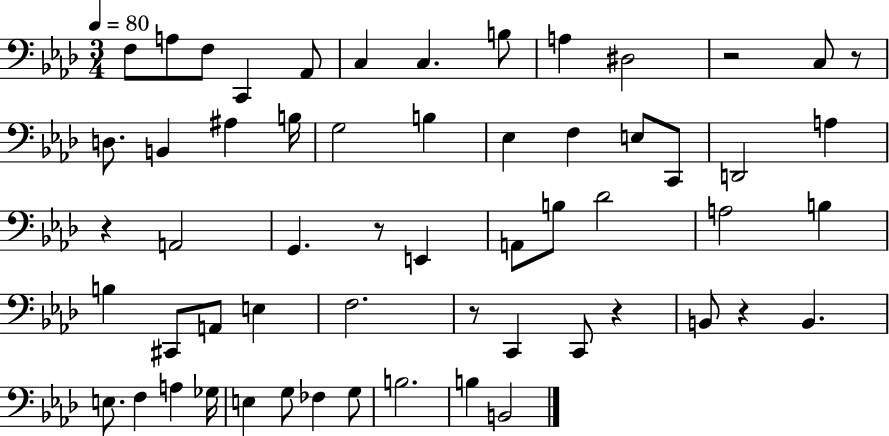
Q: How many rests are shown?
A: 7